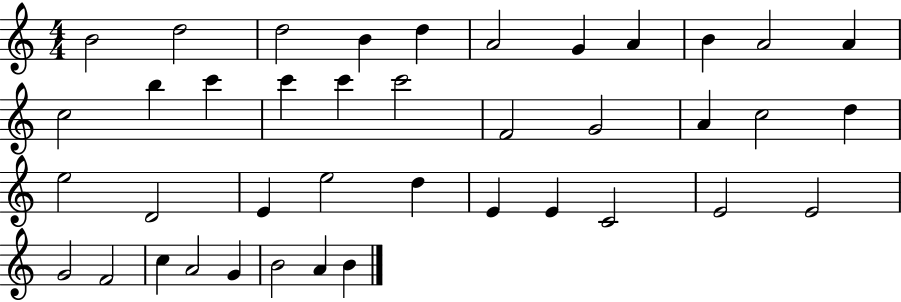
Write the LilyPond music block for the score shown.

{
  \clef treble
  \numericTimeSignature
  \time 4/4
  \key c \major
  b'2 d''2 | d''2 b'4 d''4 | a'2 g'4 a'4 | b'4 a'2 a'4 | \break c''2 b''4 c'''4 | c'''4 c'''4 c'''2 | f'2 g'2 | a'4 c''2 d''4 | \break e''2 d'2 | e'4 e''2 d''4 | e'4 e'4 c'2 | e'2 e'2 | \break g'2 f'2 | c''4 a'2 g'4 | b'2 a'4 b'4 | \bar "|."
}